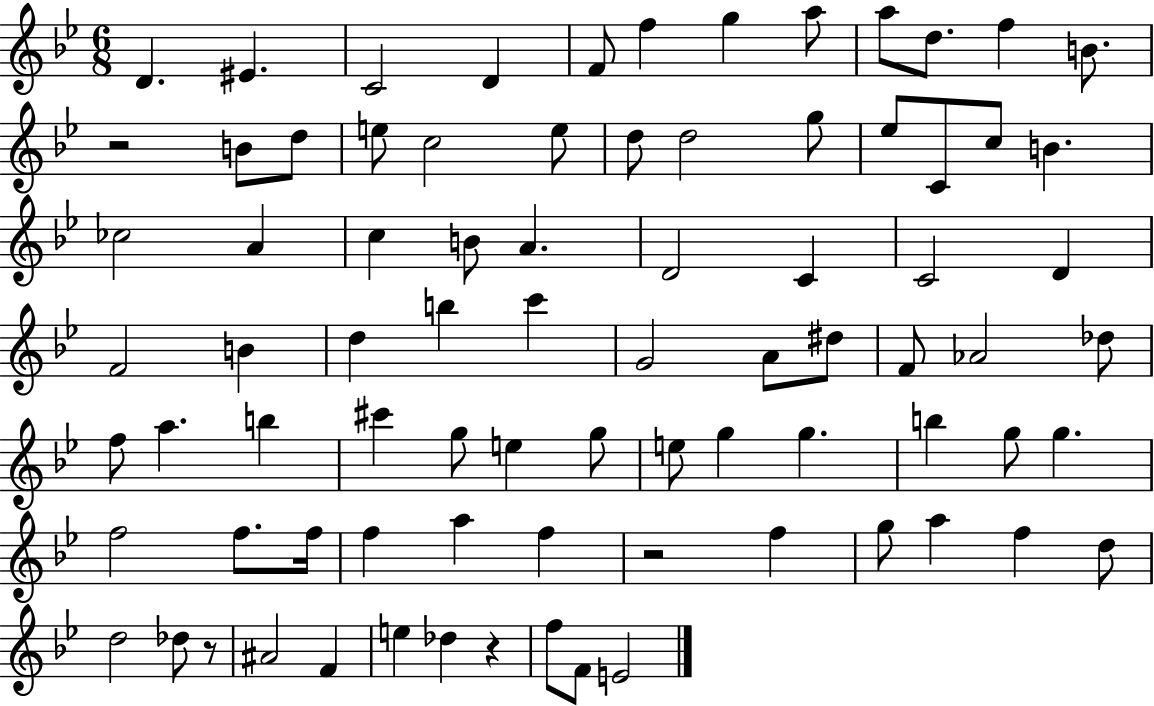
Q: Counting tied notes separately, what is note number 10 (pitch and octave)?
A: D5